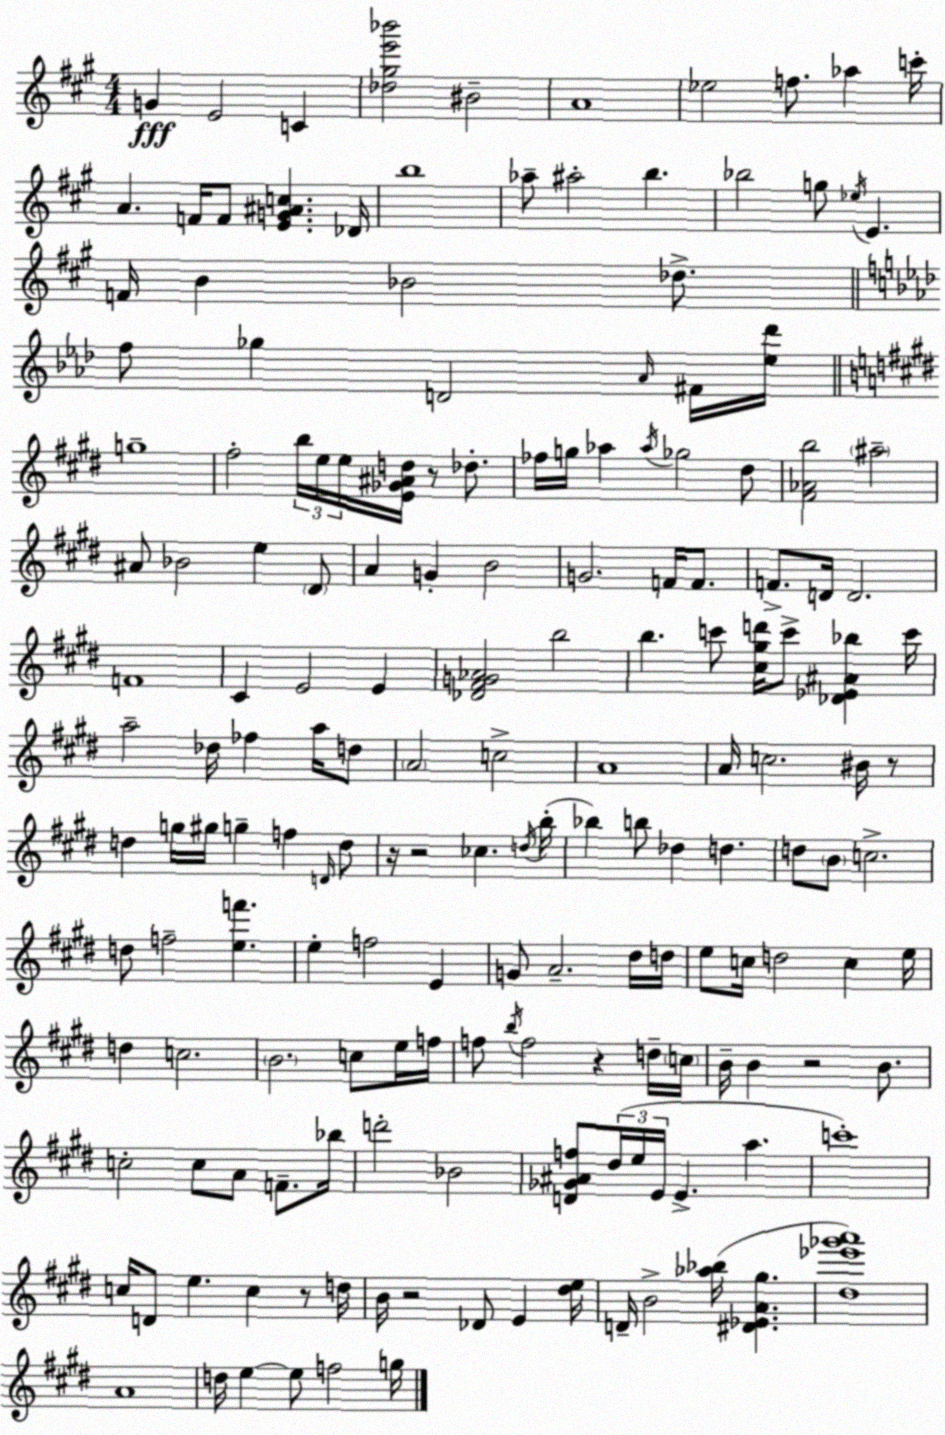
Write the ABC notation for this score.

X:1
T:
M:4/4
L:1/8
K:A
!fff!=G2 E4 =C2 | [_dge'_b']4 !tenuto!^B4 | A8 | _e4 =f3/2 _a2 .=c'/2 |
A3 =F/2 =F [E=G^A=c]3 _D/2 | b8 | !tenuto!_a .^a4 b3 | _b4 =g {/_e/2} =E3 |
=F/2 B2 _B4 !accent!_d3/2 ||
K:Ab
f _g2 =D4 {A/2} ^F/2 [e_d']/2 ||
K:E
!tenuto!=g8 | .f4 (3b/2 e/2 e/2 [E_G^A=d]/2 z ._d3/2 | _f/2 =g/2 _a2 {/_a/2} _g4 d | [F_Ab]4 !tenuto!^a4 |
^A _B4 e2 D | A2 .=G2 B4 | =G6 =F/2 =F3/2 | !accent!=F3/2 =D/2 =D6 |
=F8 | C2 E4 E2 | [_DF=G_A]4 b4 | b3 =c' [^cg=d']/2 !accent!=c' [_D_E^A_b]2 =c'/2 |
!tenuto!a4 _d/2 _f2 a/2 =d | A4 !accent!=c4 | A8 | A/2 =c6 ^B/2 z |
=d2 =g/2 ^g/2 !tenuto!=g2 =f2 {=D/2} =d | z/2 z4 _c3 {/=d/2} (.b/2 | _b2) =b _d2 =d3 | =d B !accent!=c6 |
=d !tenuto!=f4 [e=f']3 | .e2 =f4 E2 | =G !tenuto!A6 d/2 =d/2 | e =c/2 =d4 =c2 e/2 |
=d2 =c6 | B6 =c e/2 =f/2 | =f {/b/2} =f4 z2 !tenuto!=d/2 =c/2 | !tenuto!B/2 B2 z4 B3/2 |
.=c4 =c A !tenuto!=F3/2 _b/2 | .=d'4 _B4 | [=D_G^A=f] (3(^d/2 e/2 E/2 !accent!E3 =a3 | .=c'8) |
=c/2 =D e3 =c2 z =d/2 | B/2 z4 _D E2 [^de]/2 | !tenuto!=D/2 !accent!B4 ([_a_b]/2 [^D_E=Ag]3 | [d_e'_g'a']8) |
A8 | =d/2 e2- e =f4 =g/2 |]